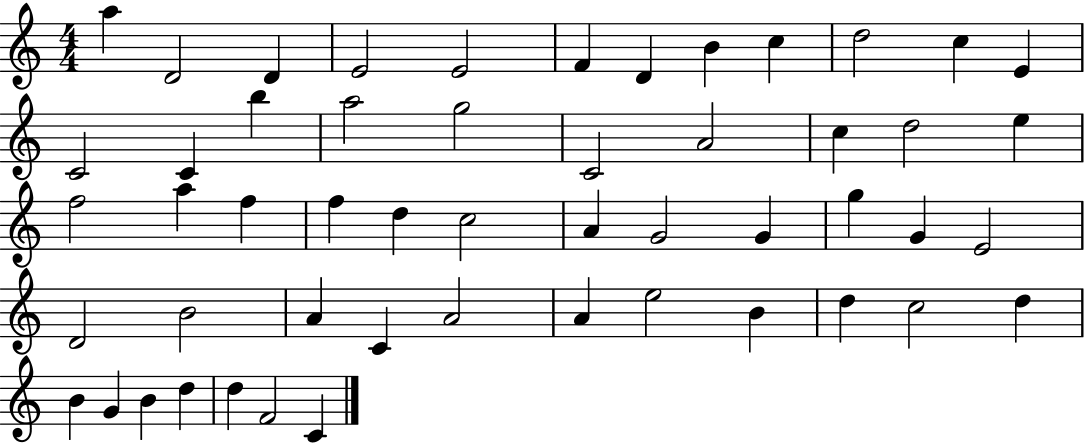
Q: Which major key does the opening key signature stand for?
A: C major